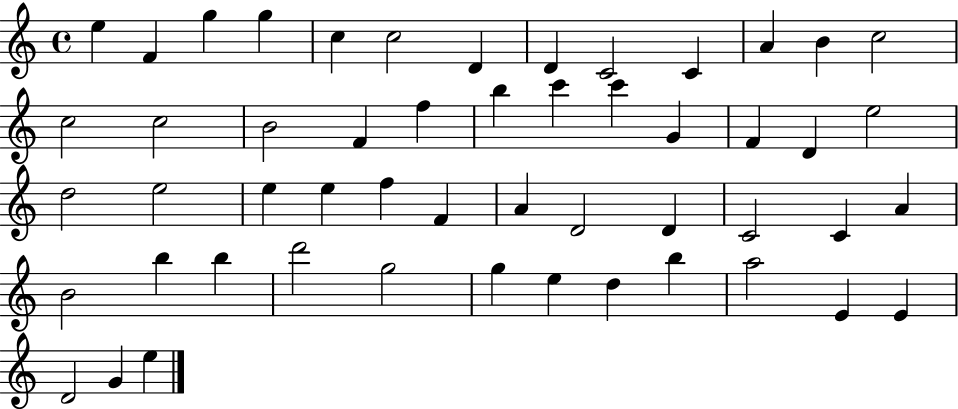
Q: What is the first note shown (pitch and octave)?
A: E5